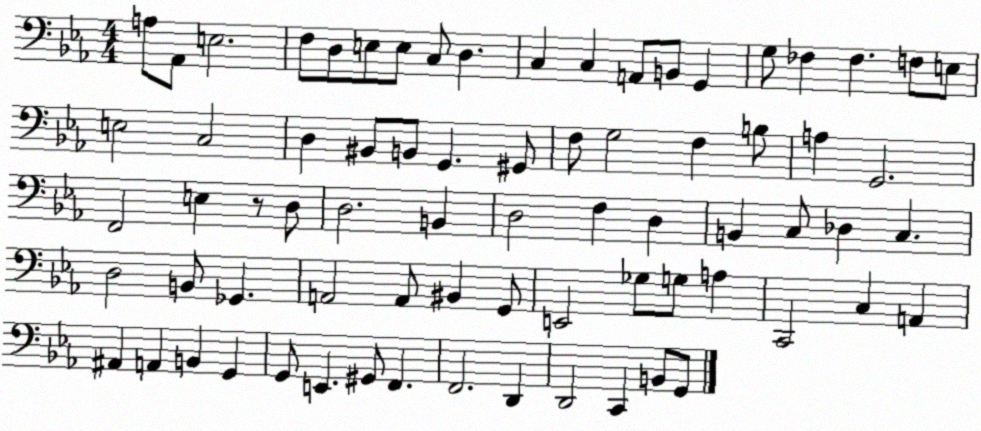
X:1
T:
M:4/4
L:1/8
K:Eb clef=bass
=A, _A,, =E,6 | F, D, =E, =E, C, D,3 | C,2 C,2 =A,, =B,, G,,2 | G, _F,2 _F,3 =F, =E, |
=E,4 C,4 | D,2 ^B,, =B,, G,,3 ^G,, | F, G,4 F,2 =B, | =A,2 G,,6 |
F,,4 =E,2 z D, | D,6 =B,,2 | D,4 F,2 D,2 | =B,,2 C, _D,2 C,3 |
D,4 =B,, _G,,3 | =A,,4 =A,, ^B,,2 G,, | =E,,4 _G, =G, =A,2 | C,,4 C,2 =A,,2 |
^A,,2 =A,,2 =B,,2 G,,2 | G,, =E,,3 ^G,, F,,3 | F,,6 D,,2 | D,,4 C,,2 =B,, G,, |]